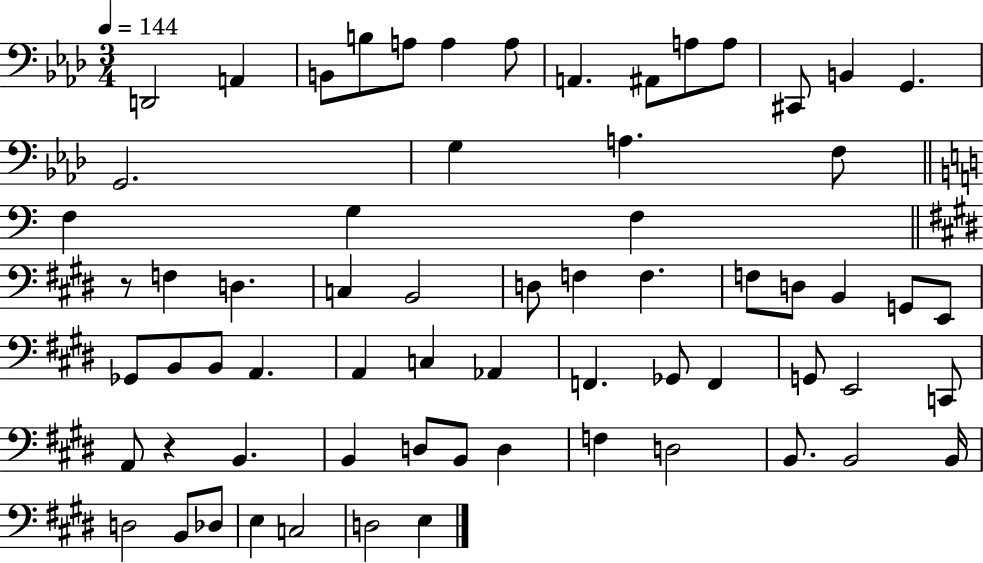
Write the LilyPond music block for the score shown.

{
  \clef bass
  \numericTimeSignature
  \time 3/4
  \key aes \major
  \tempo 4 = 144
  d,2 a,4 | b,8 b8 a8 a4 a8 | a,4. ais,8 a8 a8 | cis,8 b,4 g,4. | \break g,2. | g4 a4. f8 | \bar "||" \break \key c \major f4 g4 f4 | \bar "||" \break \key e \major r8 f4 d4. | c4 b,2 | d8 f4 f4. | f8 d8 b,4 g,8 e,8 | \break ges,8 b,8 b,8 a,4. | a,4 c4 aes,4 | f,4. ges,8 f,4 | g,8 e,2 c,8 | \break a,8 r4 b,4. | b,4 d8 b,8 d4 | f4 d2 | b,8. b,2 b,16 | \break d2 b,8 des8 | e4 c2 | d2 e4 | \bar "|."
}